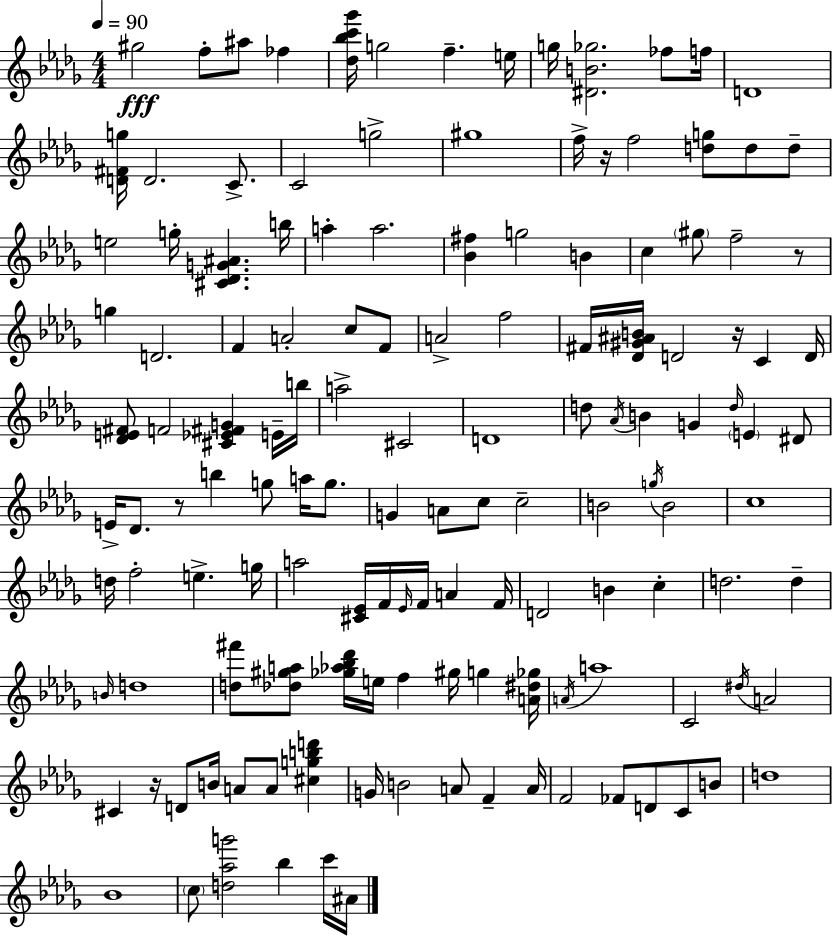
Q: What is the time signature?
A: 4/4